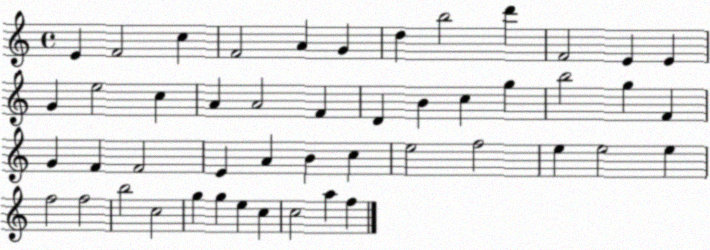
X:1
T:
M:C
L:1/8
K:C
E2 F4 c2 | F4 A2 G2 | d2 b4 d'2 | F4 E2 E2 |
G2 e4 c2 | A2 A4 F2 | D2 B2 c2 g2 | b4 g2 F2 |
G2 F2 F4 | E2 A2 B2 c2 | e4 f4 | e2 e4 e2 |
f4 f4 | b4 c4 | g2 g2 e2 c2 | c4 a2 f2 |]